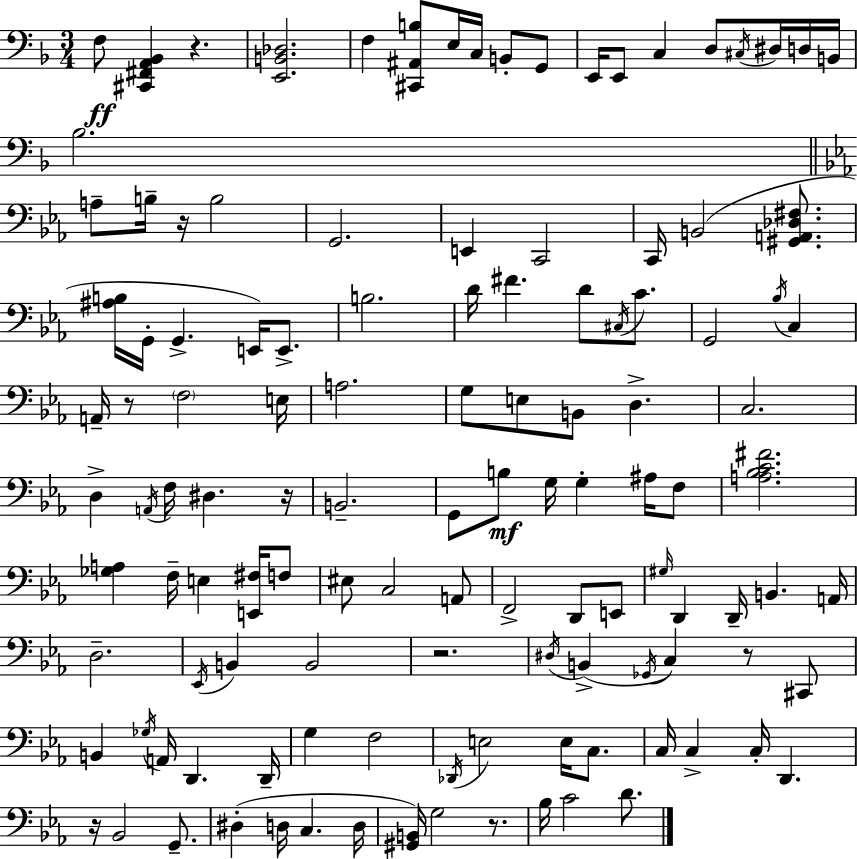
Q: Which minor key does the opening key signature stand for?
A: D minor